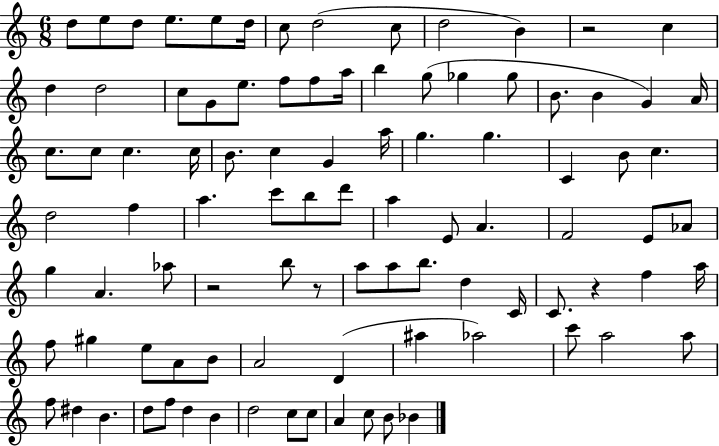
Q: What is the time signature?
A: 6/8